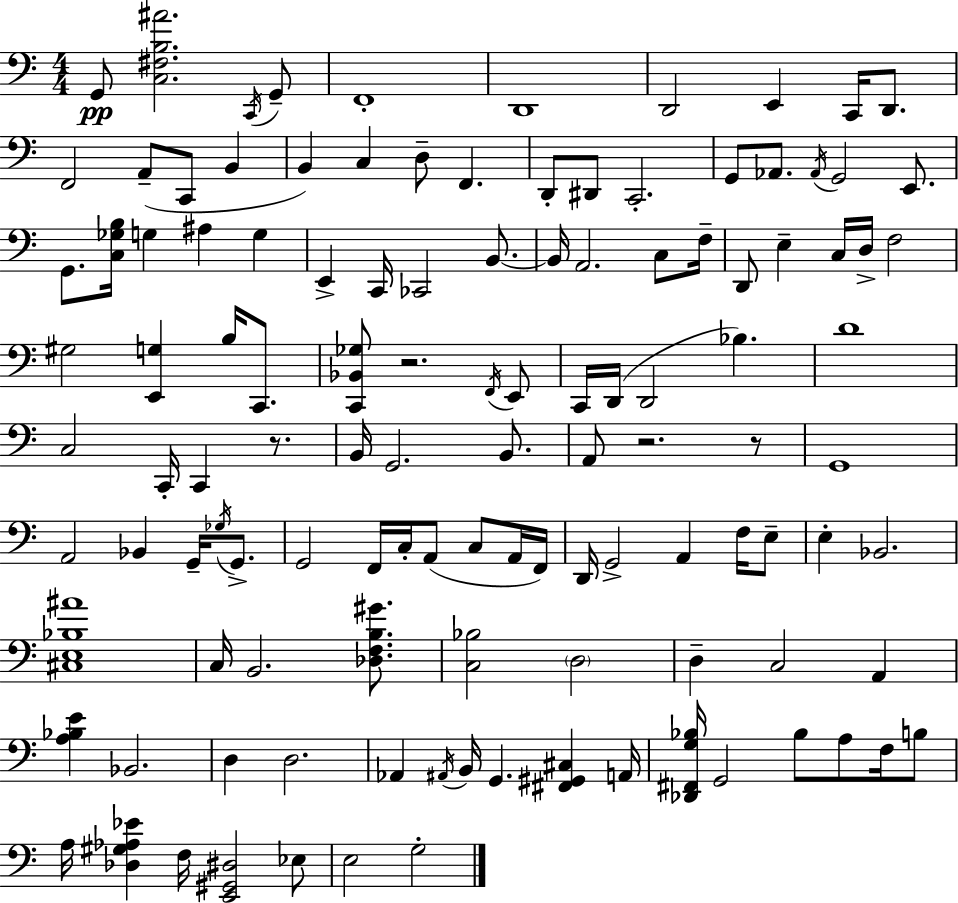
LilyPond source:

{
  \clef bass
  \numericTimeSignature
  \time 4/4
  \key c \major
  g,8\pp <c fis b ais'>2. \acciaccatura { c,16 } g,8-- | f,1-. | d,1 | d,2 e,4 c,16 d,8. | \break f,2 a,8--( c,8 b,4 | b,4) c4 d8-- f,4. | d,8-. dis,8 c,2.-. | g,8 aes,8. \acciaccatura { aes,16 } g,2 e,8. | \break g,8. <c ges b>16 g4 ais4 g4 | e,4-> c,16 ces,2 b,8.~ | b,16 a,2. c8 f16-- | d,8 e4-- c16 d16-> f2 | \break gis2 <e, g>4 b16 c,8. | <c, bes, ges>8 r2. \acciaccatura { f,16 } e,8 | c,16 d,16( d,2 bes4.) | d'1 | \break c2 c,16-. c,4 r8. | b,16 g,2. b,8. | a,8 r2. r8 | g,1 | \break a,2 bes,4 g,16-- \acciaccatura { ges16 } g,8.-> | g,2 f,16 c16-. a,8( c8 a,16 f,16) | d,16 g,2-> a,4 f16 e8-- | e4-. bes,2. | \break <cis e bes ais'>1 | c16 b,2. <des f b gis'>8. | <c bes>2 \parenthesize d2 | d4-- c2 a,4 | \break <a bes e'>4 bes,2. | d4 d2. | aes,4 \acciaccatura { ais,16 } b,16 g,4. <fis, gis, cis>4 a,16 | <des, fis, g bes>16 g,2 bes8 a8 f16 b8 | \break a16 <des gis aes ees'>4 f16 <e, gis, dis>2 ees8 | e2 g2-. | \bar "|."
}